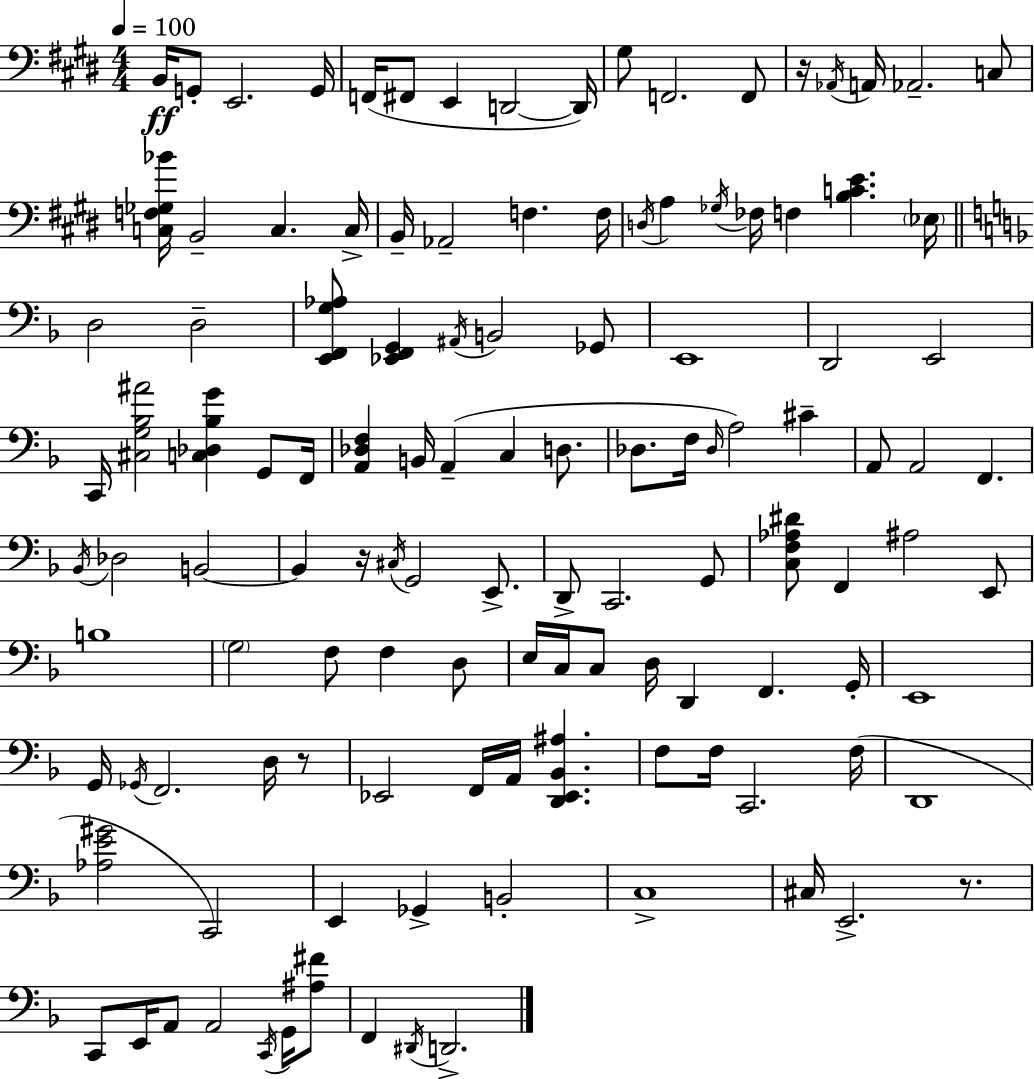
B2/s G2/e E2/h. G2/s F2/s F#2/e E2/q D2/h D2/s G#3/e F2/h. F2/e R/s {Ab2/s} A2/s Ab2/h. C3/e [C3,F3,Gb3,Bb4]/s B2/h C3/q. C3/s B2/s Ab2/h F3/q. F3/s {D3/s} A3/q {Gb3/s} Fb3/s F3/q [B3,C4,E4]/q. Eb3/s D3/h D3/h [E2,F2,G3,Ab3]/e [Eb2,F2,G2]/q {A#2/s} B2/h Gb2/e E2/w D2/h E2/h C2/s [C#3,G3,Bb3,A#4]/h [C3,Db3,Bb3,G4]/q G2/e F2/s [A2,Db3,F3]/q B2/s A2/q C3/q D3/e. Db3/e. F3/s {Db3/s} A3/h C#4/q A2/e A2/h F2/q. {Bb2/s} Db3/h B2/h B2/q R/s {C#3/s} G2/h E2/e. D2/e C2/h. G2/e [C3,F3,Ab3,D#4]/e F2/q A#3/h E2/e B3/w G3/h F3/e F3/q D3/e E3/s C3/s C3/e D3/s D2/q F2/q. G2/s E2/w G2/s {Gb2/s} F2/h. D3/s R/e Eb2/h F2/s A2/s [D2,Eb2,Bb2,A#3]/q. F3/e F3/s C2/h. F3/s D2/w [Ab3,E4,G#4]/h C2/h E2/q Gb2/q B2/h C3/w C#3/s E2/h. R/e. C2/e E2/s A2/e A2/h {C2/s} G2/s [A#3,F#4]/e F2/q {D#2/s} D2/h.